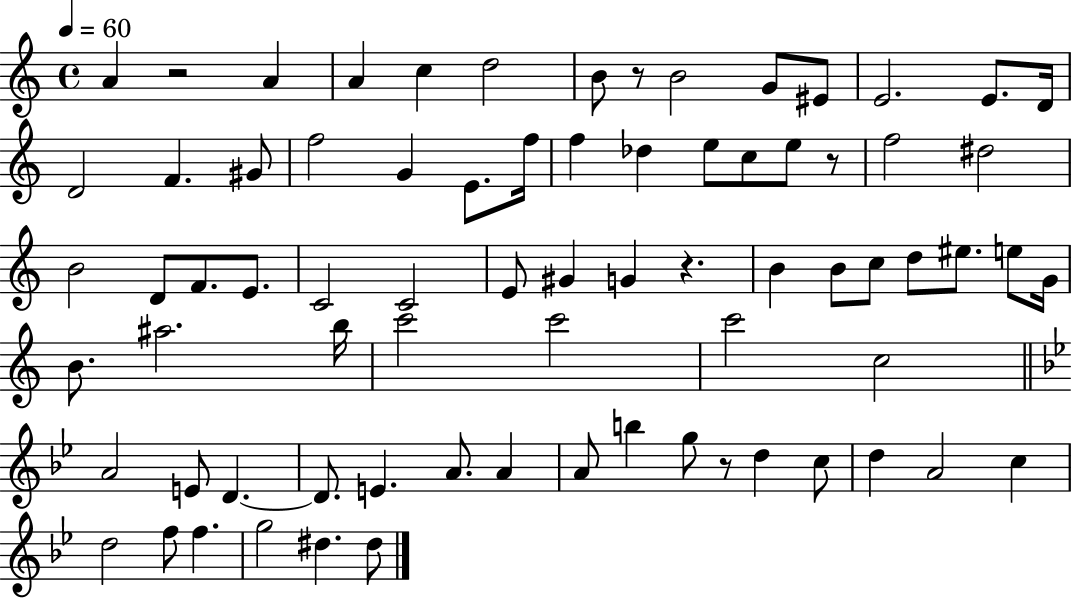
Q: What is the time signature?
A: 4/4